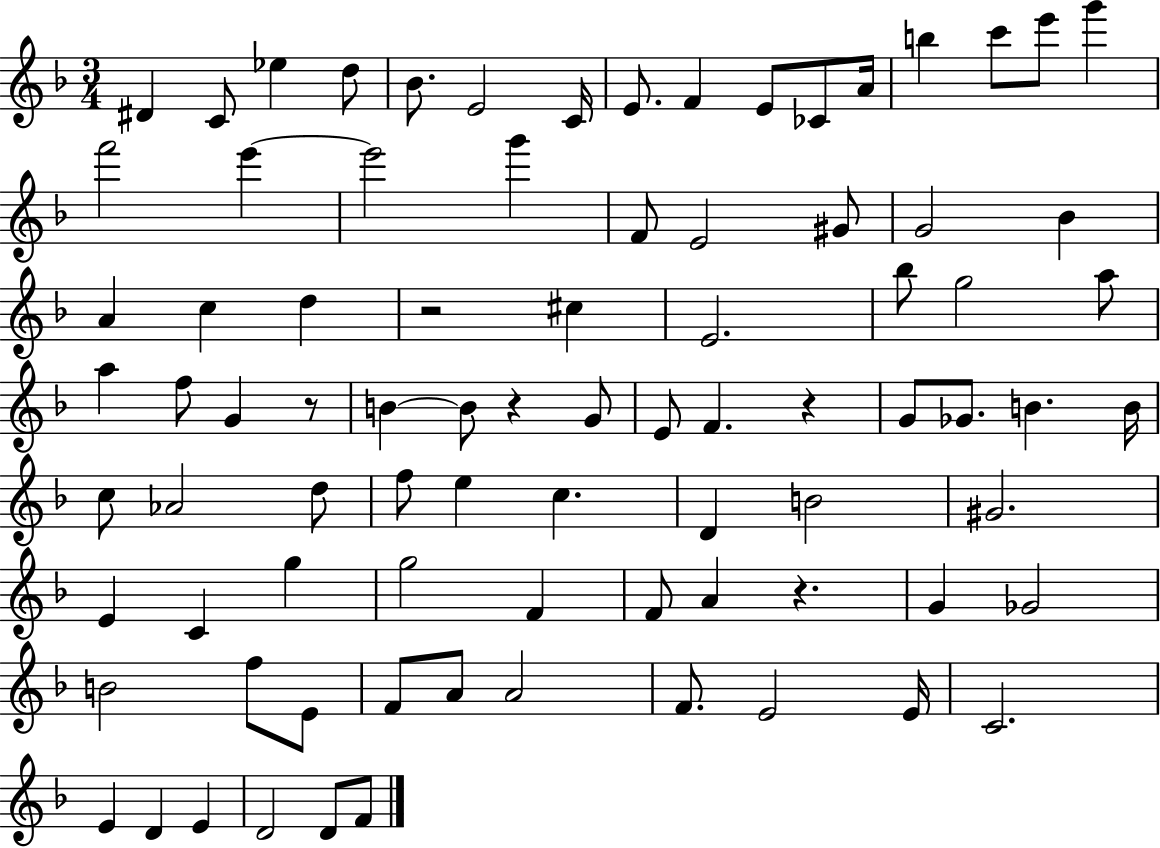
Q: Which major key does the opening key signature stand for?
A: F major